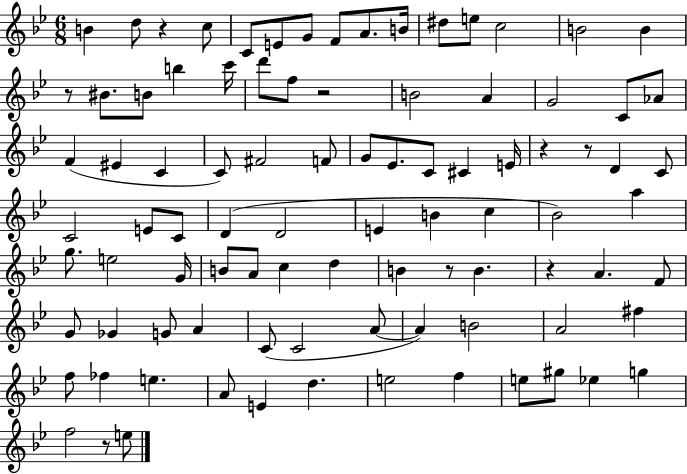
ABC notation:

X:1
T:
M:6/8
L:1/8
K:Bb
=B2 d z2 c | C =E G F A3/2 =B/2 | ^d =e c4 | =B4 =B2 |
z ^B3/2 =B =b2 c'/2 | d' f z4 | =B4 A2 | G4 C _A |
(F2 ^E2 C2 | C) ^F4 =F | G E3/2 C ^C2 =E/2 | z2 z D2 C |
C4 =E C | (D2 D4 | =E2 =B2 c2 | B4) a2 |
g3/2 =e4 G/2 | =B A c2 d2 | =B2 z =B3 | z2 A3 F |
G _G2 =G A2 | (C C4 A- | A2) =B4 | A4 ^f2 |
f _f2 =e3 | A =E2 d3 | =e4 f2 | =e ^g _e2 =g2 |
f4 z =e |]